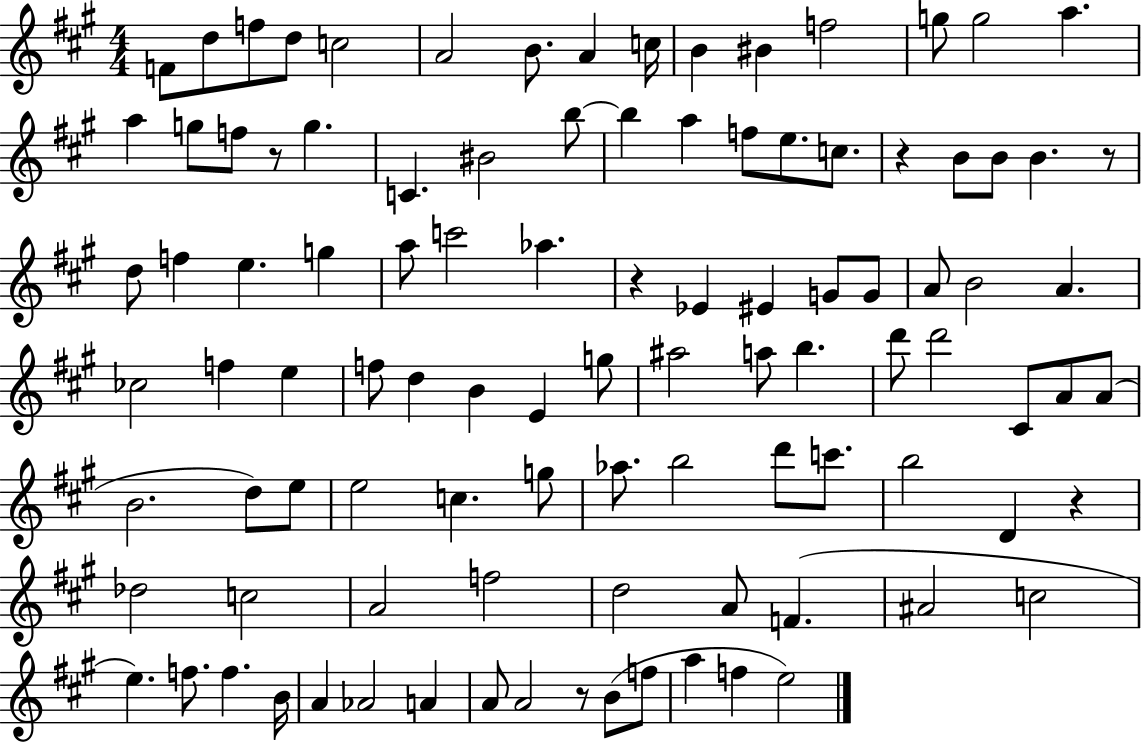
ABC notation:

X:1
T:
M:4/4
L:1/8
K:A
=F d =f d =c4 | A4 B3/2 A2 =c/2 | B2 ^B2 =f4 | =g =g4 a3 |
a2 =g =f z =g3 | =C3 ^B4 =b- | b2 a2 =f e3/2 =c3/2 | z2 B B B3 z |
d =f2 e3 =g2 | a =c'4 _a3 | z2 _E2 ^E2 =G =G | A B4 A3 |
_c4 =f2 e2 | =f d2 B2 E2 =g | ^a4 =a b3 | d' d'4 C A (A |
B6 d) e | e4 =c3 =g | _a3/2 b4 d' =c'3/2 | b4 D2 z2 |
_d4 =c4 | A4 =f4 | d4 A (=F3 | ^A4 =c4 |
e3) =f3/2 =f3 B/2 | A2 _A4 =A2 | A A4 z (B =f | a2 =f2 e4) |]